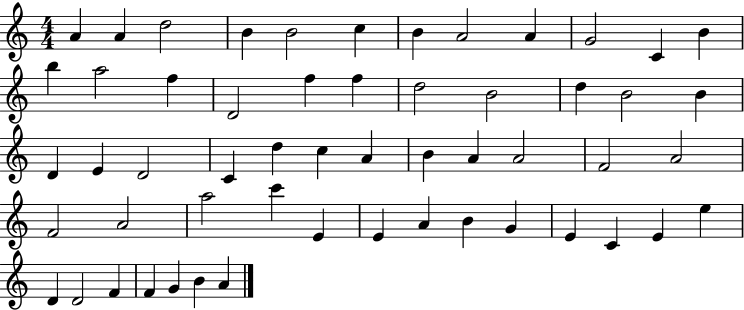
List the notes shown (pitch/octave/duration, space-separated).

A4/q A4/q D5/h B4/q B4/h C5/q B4/q A4/h A4/q G4/h C4/q B4/q B5/q A5/h F5/q D4/h F5/q F5/q D5/h B4/h D5/q B4/h B4/q D4/q E4/q D4/h C4/q D5/q C5/q A4/q B4/q A4/q A4/h F4/h A4/h F4/h A4/h A5/h C6/q E4/q E4/q A4/q B4/q G4/q E4/q C4/q E4/q E5/q D4/q D4/h F4/q F4/q G4/q B4/q A4/q